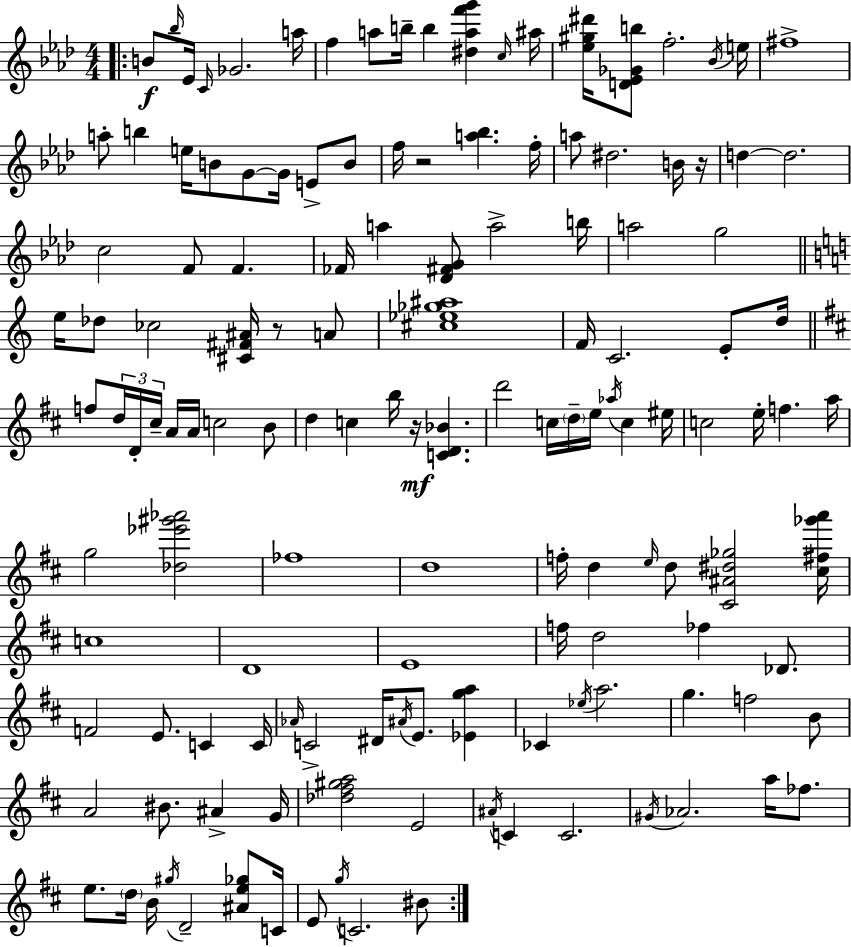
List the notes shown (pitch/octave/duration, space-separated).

B4/e {Bb5/s} Eb4/s {C4/s} Gb4/h. A5/s F5/q A5/e B5/s B5/q [D#5,A5,F6,G6]/q {C5/s} A#5/s [Eb5,G#5,D#6]/s [D4,Eb4,Gb4,B5]/e F5/h. {Bb4/s} E5/s F#5/w A5/e B5/q E5/s B4/e G4/e G4/s E4/e B4/e F5/s R/h [A5,Bb5]/q. F5/s A5/e D#5/h. B4/s R/s D5/q D5/h. C5/h F4/e F4/q. Fb4/s A5/q [Db4,F#4,G4]/e A5/h B5/s A5/h G5/h E5/s Db5/e Cb5/h [C#4,F#4,A#4]/s R/e A4/e [C#5,Eb5,Gb5,A#5]/w F4/s C4/h. E4/e D5/s F5/e 3(D5/s D4/s C#5/s) A4/s A4/s C5/h B4/e D5/q C5/q B5/s R/s [C4,D4,Bb4]/q. D6/h C5/s D5/s E5/s {Ab5/s} C5/q E#5/s C5/h E5/s F5/q. A5/s G5/h [Db5,Eb6,G#6,Ab6]/h Fb5/w D5/w F5/s D5/q {E5/s} D5/e [C#4,A#4,D#5,Gb5]/h [C#5,F#5,Gb6,A6]/s C5/w D4/w E4/w F5/s D5/h Fb5/q Db4/e. F4/h E4/e. C4/q C4/s {Ab4/s} C4/h D#4/s {A#4/s} E4/e. [Eb4,G5,A5]/q Cb4/q {Eb5/s} A5/h. G5/q. F5/h B4/e A4/h B#4/e. A#4/q G4/s [Db5,F#5,G#5,A5]/h E4/h {A#4/s} C4/q C4/h. {G#4/s} Ab4/h. A5/s Fb5/e. E5/e. D5/s B4/s {G#5/s} D4/h [A#4,E5,Gb5]/e C4/s E4/e {G5/s} C4/h. B#4/e